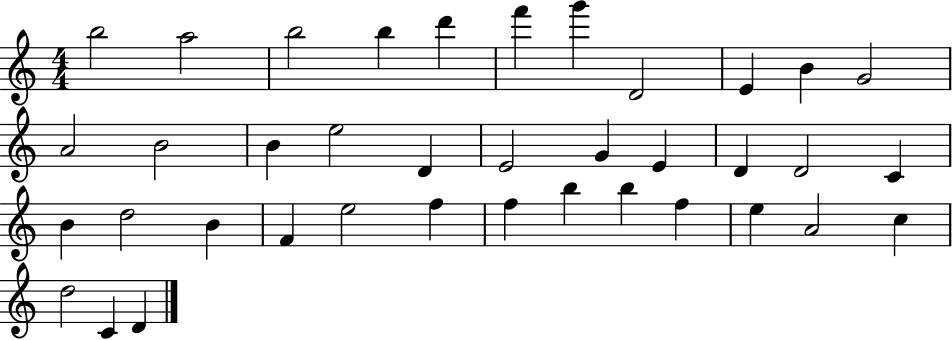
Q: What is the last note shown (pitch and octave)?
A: D4